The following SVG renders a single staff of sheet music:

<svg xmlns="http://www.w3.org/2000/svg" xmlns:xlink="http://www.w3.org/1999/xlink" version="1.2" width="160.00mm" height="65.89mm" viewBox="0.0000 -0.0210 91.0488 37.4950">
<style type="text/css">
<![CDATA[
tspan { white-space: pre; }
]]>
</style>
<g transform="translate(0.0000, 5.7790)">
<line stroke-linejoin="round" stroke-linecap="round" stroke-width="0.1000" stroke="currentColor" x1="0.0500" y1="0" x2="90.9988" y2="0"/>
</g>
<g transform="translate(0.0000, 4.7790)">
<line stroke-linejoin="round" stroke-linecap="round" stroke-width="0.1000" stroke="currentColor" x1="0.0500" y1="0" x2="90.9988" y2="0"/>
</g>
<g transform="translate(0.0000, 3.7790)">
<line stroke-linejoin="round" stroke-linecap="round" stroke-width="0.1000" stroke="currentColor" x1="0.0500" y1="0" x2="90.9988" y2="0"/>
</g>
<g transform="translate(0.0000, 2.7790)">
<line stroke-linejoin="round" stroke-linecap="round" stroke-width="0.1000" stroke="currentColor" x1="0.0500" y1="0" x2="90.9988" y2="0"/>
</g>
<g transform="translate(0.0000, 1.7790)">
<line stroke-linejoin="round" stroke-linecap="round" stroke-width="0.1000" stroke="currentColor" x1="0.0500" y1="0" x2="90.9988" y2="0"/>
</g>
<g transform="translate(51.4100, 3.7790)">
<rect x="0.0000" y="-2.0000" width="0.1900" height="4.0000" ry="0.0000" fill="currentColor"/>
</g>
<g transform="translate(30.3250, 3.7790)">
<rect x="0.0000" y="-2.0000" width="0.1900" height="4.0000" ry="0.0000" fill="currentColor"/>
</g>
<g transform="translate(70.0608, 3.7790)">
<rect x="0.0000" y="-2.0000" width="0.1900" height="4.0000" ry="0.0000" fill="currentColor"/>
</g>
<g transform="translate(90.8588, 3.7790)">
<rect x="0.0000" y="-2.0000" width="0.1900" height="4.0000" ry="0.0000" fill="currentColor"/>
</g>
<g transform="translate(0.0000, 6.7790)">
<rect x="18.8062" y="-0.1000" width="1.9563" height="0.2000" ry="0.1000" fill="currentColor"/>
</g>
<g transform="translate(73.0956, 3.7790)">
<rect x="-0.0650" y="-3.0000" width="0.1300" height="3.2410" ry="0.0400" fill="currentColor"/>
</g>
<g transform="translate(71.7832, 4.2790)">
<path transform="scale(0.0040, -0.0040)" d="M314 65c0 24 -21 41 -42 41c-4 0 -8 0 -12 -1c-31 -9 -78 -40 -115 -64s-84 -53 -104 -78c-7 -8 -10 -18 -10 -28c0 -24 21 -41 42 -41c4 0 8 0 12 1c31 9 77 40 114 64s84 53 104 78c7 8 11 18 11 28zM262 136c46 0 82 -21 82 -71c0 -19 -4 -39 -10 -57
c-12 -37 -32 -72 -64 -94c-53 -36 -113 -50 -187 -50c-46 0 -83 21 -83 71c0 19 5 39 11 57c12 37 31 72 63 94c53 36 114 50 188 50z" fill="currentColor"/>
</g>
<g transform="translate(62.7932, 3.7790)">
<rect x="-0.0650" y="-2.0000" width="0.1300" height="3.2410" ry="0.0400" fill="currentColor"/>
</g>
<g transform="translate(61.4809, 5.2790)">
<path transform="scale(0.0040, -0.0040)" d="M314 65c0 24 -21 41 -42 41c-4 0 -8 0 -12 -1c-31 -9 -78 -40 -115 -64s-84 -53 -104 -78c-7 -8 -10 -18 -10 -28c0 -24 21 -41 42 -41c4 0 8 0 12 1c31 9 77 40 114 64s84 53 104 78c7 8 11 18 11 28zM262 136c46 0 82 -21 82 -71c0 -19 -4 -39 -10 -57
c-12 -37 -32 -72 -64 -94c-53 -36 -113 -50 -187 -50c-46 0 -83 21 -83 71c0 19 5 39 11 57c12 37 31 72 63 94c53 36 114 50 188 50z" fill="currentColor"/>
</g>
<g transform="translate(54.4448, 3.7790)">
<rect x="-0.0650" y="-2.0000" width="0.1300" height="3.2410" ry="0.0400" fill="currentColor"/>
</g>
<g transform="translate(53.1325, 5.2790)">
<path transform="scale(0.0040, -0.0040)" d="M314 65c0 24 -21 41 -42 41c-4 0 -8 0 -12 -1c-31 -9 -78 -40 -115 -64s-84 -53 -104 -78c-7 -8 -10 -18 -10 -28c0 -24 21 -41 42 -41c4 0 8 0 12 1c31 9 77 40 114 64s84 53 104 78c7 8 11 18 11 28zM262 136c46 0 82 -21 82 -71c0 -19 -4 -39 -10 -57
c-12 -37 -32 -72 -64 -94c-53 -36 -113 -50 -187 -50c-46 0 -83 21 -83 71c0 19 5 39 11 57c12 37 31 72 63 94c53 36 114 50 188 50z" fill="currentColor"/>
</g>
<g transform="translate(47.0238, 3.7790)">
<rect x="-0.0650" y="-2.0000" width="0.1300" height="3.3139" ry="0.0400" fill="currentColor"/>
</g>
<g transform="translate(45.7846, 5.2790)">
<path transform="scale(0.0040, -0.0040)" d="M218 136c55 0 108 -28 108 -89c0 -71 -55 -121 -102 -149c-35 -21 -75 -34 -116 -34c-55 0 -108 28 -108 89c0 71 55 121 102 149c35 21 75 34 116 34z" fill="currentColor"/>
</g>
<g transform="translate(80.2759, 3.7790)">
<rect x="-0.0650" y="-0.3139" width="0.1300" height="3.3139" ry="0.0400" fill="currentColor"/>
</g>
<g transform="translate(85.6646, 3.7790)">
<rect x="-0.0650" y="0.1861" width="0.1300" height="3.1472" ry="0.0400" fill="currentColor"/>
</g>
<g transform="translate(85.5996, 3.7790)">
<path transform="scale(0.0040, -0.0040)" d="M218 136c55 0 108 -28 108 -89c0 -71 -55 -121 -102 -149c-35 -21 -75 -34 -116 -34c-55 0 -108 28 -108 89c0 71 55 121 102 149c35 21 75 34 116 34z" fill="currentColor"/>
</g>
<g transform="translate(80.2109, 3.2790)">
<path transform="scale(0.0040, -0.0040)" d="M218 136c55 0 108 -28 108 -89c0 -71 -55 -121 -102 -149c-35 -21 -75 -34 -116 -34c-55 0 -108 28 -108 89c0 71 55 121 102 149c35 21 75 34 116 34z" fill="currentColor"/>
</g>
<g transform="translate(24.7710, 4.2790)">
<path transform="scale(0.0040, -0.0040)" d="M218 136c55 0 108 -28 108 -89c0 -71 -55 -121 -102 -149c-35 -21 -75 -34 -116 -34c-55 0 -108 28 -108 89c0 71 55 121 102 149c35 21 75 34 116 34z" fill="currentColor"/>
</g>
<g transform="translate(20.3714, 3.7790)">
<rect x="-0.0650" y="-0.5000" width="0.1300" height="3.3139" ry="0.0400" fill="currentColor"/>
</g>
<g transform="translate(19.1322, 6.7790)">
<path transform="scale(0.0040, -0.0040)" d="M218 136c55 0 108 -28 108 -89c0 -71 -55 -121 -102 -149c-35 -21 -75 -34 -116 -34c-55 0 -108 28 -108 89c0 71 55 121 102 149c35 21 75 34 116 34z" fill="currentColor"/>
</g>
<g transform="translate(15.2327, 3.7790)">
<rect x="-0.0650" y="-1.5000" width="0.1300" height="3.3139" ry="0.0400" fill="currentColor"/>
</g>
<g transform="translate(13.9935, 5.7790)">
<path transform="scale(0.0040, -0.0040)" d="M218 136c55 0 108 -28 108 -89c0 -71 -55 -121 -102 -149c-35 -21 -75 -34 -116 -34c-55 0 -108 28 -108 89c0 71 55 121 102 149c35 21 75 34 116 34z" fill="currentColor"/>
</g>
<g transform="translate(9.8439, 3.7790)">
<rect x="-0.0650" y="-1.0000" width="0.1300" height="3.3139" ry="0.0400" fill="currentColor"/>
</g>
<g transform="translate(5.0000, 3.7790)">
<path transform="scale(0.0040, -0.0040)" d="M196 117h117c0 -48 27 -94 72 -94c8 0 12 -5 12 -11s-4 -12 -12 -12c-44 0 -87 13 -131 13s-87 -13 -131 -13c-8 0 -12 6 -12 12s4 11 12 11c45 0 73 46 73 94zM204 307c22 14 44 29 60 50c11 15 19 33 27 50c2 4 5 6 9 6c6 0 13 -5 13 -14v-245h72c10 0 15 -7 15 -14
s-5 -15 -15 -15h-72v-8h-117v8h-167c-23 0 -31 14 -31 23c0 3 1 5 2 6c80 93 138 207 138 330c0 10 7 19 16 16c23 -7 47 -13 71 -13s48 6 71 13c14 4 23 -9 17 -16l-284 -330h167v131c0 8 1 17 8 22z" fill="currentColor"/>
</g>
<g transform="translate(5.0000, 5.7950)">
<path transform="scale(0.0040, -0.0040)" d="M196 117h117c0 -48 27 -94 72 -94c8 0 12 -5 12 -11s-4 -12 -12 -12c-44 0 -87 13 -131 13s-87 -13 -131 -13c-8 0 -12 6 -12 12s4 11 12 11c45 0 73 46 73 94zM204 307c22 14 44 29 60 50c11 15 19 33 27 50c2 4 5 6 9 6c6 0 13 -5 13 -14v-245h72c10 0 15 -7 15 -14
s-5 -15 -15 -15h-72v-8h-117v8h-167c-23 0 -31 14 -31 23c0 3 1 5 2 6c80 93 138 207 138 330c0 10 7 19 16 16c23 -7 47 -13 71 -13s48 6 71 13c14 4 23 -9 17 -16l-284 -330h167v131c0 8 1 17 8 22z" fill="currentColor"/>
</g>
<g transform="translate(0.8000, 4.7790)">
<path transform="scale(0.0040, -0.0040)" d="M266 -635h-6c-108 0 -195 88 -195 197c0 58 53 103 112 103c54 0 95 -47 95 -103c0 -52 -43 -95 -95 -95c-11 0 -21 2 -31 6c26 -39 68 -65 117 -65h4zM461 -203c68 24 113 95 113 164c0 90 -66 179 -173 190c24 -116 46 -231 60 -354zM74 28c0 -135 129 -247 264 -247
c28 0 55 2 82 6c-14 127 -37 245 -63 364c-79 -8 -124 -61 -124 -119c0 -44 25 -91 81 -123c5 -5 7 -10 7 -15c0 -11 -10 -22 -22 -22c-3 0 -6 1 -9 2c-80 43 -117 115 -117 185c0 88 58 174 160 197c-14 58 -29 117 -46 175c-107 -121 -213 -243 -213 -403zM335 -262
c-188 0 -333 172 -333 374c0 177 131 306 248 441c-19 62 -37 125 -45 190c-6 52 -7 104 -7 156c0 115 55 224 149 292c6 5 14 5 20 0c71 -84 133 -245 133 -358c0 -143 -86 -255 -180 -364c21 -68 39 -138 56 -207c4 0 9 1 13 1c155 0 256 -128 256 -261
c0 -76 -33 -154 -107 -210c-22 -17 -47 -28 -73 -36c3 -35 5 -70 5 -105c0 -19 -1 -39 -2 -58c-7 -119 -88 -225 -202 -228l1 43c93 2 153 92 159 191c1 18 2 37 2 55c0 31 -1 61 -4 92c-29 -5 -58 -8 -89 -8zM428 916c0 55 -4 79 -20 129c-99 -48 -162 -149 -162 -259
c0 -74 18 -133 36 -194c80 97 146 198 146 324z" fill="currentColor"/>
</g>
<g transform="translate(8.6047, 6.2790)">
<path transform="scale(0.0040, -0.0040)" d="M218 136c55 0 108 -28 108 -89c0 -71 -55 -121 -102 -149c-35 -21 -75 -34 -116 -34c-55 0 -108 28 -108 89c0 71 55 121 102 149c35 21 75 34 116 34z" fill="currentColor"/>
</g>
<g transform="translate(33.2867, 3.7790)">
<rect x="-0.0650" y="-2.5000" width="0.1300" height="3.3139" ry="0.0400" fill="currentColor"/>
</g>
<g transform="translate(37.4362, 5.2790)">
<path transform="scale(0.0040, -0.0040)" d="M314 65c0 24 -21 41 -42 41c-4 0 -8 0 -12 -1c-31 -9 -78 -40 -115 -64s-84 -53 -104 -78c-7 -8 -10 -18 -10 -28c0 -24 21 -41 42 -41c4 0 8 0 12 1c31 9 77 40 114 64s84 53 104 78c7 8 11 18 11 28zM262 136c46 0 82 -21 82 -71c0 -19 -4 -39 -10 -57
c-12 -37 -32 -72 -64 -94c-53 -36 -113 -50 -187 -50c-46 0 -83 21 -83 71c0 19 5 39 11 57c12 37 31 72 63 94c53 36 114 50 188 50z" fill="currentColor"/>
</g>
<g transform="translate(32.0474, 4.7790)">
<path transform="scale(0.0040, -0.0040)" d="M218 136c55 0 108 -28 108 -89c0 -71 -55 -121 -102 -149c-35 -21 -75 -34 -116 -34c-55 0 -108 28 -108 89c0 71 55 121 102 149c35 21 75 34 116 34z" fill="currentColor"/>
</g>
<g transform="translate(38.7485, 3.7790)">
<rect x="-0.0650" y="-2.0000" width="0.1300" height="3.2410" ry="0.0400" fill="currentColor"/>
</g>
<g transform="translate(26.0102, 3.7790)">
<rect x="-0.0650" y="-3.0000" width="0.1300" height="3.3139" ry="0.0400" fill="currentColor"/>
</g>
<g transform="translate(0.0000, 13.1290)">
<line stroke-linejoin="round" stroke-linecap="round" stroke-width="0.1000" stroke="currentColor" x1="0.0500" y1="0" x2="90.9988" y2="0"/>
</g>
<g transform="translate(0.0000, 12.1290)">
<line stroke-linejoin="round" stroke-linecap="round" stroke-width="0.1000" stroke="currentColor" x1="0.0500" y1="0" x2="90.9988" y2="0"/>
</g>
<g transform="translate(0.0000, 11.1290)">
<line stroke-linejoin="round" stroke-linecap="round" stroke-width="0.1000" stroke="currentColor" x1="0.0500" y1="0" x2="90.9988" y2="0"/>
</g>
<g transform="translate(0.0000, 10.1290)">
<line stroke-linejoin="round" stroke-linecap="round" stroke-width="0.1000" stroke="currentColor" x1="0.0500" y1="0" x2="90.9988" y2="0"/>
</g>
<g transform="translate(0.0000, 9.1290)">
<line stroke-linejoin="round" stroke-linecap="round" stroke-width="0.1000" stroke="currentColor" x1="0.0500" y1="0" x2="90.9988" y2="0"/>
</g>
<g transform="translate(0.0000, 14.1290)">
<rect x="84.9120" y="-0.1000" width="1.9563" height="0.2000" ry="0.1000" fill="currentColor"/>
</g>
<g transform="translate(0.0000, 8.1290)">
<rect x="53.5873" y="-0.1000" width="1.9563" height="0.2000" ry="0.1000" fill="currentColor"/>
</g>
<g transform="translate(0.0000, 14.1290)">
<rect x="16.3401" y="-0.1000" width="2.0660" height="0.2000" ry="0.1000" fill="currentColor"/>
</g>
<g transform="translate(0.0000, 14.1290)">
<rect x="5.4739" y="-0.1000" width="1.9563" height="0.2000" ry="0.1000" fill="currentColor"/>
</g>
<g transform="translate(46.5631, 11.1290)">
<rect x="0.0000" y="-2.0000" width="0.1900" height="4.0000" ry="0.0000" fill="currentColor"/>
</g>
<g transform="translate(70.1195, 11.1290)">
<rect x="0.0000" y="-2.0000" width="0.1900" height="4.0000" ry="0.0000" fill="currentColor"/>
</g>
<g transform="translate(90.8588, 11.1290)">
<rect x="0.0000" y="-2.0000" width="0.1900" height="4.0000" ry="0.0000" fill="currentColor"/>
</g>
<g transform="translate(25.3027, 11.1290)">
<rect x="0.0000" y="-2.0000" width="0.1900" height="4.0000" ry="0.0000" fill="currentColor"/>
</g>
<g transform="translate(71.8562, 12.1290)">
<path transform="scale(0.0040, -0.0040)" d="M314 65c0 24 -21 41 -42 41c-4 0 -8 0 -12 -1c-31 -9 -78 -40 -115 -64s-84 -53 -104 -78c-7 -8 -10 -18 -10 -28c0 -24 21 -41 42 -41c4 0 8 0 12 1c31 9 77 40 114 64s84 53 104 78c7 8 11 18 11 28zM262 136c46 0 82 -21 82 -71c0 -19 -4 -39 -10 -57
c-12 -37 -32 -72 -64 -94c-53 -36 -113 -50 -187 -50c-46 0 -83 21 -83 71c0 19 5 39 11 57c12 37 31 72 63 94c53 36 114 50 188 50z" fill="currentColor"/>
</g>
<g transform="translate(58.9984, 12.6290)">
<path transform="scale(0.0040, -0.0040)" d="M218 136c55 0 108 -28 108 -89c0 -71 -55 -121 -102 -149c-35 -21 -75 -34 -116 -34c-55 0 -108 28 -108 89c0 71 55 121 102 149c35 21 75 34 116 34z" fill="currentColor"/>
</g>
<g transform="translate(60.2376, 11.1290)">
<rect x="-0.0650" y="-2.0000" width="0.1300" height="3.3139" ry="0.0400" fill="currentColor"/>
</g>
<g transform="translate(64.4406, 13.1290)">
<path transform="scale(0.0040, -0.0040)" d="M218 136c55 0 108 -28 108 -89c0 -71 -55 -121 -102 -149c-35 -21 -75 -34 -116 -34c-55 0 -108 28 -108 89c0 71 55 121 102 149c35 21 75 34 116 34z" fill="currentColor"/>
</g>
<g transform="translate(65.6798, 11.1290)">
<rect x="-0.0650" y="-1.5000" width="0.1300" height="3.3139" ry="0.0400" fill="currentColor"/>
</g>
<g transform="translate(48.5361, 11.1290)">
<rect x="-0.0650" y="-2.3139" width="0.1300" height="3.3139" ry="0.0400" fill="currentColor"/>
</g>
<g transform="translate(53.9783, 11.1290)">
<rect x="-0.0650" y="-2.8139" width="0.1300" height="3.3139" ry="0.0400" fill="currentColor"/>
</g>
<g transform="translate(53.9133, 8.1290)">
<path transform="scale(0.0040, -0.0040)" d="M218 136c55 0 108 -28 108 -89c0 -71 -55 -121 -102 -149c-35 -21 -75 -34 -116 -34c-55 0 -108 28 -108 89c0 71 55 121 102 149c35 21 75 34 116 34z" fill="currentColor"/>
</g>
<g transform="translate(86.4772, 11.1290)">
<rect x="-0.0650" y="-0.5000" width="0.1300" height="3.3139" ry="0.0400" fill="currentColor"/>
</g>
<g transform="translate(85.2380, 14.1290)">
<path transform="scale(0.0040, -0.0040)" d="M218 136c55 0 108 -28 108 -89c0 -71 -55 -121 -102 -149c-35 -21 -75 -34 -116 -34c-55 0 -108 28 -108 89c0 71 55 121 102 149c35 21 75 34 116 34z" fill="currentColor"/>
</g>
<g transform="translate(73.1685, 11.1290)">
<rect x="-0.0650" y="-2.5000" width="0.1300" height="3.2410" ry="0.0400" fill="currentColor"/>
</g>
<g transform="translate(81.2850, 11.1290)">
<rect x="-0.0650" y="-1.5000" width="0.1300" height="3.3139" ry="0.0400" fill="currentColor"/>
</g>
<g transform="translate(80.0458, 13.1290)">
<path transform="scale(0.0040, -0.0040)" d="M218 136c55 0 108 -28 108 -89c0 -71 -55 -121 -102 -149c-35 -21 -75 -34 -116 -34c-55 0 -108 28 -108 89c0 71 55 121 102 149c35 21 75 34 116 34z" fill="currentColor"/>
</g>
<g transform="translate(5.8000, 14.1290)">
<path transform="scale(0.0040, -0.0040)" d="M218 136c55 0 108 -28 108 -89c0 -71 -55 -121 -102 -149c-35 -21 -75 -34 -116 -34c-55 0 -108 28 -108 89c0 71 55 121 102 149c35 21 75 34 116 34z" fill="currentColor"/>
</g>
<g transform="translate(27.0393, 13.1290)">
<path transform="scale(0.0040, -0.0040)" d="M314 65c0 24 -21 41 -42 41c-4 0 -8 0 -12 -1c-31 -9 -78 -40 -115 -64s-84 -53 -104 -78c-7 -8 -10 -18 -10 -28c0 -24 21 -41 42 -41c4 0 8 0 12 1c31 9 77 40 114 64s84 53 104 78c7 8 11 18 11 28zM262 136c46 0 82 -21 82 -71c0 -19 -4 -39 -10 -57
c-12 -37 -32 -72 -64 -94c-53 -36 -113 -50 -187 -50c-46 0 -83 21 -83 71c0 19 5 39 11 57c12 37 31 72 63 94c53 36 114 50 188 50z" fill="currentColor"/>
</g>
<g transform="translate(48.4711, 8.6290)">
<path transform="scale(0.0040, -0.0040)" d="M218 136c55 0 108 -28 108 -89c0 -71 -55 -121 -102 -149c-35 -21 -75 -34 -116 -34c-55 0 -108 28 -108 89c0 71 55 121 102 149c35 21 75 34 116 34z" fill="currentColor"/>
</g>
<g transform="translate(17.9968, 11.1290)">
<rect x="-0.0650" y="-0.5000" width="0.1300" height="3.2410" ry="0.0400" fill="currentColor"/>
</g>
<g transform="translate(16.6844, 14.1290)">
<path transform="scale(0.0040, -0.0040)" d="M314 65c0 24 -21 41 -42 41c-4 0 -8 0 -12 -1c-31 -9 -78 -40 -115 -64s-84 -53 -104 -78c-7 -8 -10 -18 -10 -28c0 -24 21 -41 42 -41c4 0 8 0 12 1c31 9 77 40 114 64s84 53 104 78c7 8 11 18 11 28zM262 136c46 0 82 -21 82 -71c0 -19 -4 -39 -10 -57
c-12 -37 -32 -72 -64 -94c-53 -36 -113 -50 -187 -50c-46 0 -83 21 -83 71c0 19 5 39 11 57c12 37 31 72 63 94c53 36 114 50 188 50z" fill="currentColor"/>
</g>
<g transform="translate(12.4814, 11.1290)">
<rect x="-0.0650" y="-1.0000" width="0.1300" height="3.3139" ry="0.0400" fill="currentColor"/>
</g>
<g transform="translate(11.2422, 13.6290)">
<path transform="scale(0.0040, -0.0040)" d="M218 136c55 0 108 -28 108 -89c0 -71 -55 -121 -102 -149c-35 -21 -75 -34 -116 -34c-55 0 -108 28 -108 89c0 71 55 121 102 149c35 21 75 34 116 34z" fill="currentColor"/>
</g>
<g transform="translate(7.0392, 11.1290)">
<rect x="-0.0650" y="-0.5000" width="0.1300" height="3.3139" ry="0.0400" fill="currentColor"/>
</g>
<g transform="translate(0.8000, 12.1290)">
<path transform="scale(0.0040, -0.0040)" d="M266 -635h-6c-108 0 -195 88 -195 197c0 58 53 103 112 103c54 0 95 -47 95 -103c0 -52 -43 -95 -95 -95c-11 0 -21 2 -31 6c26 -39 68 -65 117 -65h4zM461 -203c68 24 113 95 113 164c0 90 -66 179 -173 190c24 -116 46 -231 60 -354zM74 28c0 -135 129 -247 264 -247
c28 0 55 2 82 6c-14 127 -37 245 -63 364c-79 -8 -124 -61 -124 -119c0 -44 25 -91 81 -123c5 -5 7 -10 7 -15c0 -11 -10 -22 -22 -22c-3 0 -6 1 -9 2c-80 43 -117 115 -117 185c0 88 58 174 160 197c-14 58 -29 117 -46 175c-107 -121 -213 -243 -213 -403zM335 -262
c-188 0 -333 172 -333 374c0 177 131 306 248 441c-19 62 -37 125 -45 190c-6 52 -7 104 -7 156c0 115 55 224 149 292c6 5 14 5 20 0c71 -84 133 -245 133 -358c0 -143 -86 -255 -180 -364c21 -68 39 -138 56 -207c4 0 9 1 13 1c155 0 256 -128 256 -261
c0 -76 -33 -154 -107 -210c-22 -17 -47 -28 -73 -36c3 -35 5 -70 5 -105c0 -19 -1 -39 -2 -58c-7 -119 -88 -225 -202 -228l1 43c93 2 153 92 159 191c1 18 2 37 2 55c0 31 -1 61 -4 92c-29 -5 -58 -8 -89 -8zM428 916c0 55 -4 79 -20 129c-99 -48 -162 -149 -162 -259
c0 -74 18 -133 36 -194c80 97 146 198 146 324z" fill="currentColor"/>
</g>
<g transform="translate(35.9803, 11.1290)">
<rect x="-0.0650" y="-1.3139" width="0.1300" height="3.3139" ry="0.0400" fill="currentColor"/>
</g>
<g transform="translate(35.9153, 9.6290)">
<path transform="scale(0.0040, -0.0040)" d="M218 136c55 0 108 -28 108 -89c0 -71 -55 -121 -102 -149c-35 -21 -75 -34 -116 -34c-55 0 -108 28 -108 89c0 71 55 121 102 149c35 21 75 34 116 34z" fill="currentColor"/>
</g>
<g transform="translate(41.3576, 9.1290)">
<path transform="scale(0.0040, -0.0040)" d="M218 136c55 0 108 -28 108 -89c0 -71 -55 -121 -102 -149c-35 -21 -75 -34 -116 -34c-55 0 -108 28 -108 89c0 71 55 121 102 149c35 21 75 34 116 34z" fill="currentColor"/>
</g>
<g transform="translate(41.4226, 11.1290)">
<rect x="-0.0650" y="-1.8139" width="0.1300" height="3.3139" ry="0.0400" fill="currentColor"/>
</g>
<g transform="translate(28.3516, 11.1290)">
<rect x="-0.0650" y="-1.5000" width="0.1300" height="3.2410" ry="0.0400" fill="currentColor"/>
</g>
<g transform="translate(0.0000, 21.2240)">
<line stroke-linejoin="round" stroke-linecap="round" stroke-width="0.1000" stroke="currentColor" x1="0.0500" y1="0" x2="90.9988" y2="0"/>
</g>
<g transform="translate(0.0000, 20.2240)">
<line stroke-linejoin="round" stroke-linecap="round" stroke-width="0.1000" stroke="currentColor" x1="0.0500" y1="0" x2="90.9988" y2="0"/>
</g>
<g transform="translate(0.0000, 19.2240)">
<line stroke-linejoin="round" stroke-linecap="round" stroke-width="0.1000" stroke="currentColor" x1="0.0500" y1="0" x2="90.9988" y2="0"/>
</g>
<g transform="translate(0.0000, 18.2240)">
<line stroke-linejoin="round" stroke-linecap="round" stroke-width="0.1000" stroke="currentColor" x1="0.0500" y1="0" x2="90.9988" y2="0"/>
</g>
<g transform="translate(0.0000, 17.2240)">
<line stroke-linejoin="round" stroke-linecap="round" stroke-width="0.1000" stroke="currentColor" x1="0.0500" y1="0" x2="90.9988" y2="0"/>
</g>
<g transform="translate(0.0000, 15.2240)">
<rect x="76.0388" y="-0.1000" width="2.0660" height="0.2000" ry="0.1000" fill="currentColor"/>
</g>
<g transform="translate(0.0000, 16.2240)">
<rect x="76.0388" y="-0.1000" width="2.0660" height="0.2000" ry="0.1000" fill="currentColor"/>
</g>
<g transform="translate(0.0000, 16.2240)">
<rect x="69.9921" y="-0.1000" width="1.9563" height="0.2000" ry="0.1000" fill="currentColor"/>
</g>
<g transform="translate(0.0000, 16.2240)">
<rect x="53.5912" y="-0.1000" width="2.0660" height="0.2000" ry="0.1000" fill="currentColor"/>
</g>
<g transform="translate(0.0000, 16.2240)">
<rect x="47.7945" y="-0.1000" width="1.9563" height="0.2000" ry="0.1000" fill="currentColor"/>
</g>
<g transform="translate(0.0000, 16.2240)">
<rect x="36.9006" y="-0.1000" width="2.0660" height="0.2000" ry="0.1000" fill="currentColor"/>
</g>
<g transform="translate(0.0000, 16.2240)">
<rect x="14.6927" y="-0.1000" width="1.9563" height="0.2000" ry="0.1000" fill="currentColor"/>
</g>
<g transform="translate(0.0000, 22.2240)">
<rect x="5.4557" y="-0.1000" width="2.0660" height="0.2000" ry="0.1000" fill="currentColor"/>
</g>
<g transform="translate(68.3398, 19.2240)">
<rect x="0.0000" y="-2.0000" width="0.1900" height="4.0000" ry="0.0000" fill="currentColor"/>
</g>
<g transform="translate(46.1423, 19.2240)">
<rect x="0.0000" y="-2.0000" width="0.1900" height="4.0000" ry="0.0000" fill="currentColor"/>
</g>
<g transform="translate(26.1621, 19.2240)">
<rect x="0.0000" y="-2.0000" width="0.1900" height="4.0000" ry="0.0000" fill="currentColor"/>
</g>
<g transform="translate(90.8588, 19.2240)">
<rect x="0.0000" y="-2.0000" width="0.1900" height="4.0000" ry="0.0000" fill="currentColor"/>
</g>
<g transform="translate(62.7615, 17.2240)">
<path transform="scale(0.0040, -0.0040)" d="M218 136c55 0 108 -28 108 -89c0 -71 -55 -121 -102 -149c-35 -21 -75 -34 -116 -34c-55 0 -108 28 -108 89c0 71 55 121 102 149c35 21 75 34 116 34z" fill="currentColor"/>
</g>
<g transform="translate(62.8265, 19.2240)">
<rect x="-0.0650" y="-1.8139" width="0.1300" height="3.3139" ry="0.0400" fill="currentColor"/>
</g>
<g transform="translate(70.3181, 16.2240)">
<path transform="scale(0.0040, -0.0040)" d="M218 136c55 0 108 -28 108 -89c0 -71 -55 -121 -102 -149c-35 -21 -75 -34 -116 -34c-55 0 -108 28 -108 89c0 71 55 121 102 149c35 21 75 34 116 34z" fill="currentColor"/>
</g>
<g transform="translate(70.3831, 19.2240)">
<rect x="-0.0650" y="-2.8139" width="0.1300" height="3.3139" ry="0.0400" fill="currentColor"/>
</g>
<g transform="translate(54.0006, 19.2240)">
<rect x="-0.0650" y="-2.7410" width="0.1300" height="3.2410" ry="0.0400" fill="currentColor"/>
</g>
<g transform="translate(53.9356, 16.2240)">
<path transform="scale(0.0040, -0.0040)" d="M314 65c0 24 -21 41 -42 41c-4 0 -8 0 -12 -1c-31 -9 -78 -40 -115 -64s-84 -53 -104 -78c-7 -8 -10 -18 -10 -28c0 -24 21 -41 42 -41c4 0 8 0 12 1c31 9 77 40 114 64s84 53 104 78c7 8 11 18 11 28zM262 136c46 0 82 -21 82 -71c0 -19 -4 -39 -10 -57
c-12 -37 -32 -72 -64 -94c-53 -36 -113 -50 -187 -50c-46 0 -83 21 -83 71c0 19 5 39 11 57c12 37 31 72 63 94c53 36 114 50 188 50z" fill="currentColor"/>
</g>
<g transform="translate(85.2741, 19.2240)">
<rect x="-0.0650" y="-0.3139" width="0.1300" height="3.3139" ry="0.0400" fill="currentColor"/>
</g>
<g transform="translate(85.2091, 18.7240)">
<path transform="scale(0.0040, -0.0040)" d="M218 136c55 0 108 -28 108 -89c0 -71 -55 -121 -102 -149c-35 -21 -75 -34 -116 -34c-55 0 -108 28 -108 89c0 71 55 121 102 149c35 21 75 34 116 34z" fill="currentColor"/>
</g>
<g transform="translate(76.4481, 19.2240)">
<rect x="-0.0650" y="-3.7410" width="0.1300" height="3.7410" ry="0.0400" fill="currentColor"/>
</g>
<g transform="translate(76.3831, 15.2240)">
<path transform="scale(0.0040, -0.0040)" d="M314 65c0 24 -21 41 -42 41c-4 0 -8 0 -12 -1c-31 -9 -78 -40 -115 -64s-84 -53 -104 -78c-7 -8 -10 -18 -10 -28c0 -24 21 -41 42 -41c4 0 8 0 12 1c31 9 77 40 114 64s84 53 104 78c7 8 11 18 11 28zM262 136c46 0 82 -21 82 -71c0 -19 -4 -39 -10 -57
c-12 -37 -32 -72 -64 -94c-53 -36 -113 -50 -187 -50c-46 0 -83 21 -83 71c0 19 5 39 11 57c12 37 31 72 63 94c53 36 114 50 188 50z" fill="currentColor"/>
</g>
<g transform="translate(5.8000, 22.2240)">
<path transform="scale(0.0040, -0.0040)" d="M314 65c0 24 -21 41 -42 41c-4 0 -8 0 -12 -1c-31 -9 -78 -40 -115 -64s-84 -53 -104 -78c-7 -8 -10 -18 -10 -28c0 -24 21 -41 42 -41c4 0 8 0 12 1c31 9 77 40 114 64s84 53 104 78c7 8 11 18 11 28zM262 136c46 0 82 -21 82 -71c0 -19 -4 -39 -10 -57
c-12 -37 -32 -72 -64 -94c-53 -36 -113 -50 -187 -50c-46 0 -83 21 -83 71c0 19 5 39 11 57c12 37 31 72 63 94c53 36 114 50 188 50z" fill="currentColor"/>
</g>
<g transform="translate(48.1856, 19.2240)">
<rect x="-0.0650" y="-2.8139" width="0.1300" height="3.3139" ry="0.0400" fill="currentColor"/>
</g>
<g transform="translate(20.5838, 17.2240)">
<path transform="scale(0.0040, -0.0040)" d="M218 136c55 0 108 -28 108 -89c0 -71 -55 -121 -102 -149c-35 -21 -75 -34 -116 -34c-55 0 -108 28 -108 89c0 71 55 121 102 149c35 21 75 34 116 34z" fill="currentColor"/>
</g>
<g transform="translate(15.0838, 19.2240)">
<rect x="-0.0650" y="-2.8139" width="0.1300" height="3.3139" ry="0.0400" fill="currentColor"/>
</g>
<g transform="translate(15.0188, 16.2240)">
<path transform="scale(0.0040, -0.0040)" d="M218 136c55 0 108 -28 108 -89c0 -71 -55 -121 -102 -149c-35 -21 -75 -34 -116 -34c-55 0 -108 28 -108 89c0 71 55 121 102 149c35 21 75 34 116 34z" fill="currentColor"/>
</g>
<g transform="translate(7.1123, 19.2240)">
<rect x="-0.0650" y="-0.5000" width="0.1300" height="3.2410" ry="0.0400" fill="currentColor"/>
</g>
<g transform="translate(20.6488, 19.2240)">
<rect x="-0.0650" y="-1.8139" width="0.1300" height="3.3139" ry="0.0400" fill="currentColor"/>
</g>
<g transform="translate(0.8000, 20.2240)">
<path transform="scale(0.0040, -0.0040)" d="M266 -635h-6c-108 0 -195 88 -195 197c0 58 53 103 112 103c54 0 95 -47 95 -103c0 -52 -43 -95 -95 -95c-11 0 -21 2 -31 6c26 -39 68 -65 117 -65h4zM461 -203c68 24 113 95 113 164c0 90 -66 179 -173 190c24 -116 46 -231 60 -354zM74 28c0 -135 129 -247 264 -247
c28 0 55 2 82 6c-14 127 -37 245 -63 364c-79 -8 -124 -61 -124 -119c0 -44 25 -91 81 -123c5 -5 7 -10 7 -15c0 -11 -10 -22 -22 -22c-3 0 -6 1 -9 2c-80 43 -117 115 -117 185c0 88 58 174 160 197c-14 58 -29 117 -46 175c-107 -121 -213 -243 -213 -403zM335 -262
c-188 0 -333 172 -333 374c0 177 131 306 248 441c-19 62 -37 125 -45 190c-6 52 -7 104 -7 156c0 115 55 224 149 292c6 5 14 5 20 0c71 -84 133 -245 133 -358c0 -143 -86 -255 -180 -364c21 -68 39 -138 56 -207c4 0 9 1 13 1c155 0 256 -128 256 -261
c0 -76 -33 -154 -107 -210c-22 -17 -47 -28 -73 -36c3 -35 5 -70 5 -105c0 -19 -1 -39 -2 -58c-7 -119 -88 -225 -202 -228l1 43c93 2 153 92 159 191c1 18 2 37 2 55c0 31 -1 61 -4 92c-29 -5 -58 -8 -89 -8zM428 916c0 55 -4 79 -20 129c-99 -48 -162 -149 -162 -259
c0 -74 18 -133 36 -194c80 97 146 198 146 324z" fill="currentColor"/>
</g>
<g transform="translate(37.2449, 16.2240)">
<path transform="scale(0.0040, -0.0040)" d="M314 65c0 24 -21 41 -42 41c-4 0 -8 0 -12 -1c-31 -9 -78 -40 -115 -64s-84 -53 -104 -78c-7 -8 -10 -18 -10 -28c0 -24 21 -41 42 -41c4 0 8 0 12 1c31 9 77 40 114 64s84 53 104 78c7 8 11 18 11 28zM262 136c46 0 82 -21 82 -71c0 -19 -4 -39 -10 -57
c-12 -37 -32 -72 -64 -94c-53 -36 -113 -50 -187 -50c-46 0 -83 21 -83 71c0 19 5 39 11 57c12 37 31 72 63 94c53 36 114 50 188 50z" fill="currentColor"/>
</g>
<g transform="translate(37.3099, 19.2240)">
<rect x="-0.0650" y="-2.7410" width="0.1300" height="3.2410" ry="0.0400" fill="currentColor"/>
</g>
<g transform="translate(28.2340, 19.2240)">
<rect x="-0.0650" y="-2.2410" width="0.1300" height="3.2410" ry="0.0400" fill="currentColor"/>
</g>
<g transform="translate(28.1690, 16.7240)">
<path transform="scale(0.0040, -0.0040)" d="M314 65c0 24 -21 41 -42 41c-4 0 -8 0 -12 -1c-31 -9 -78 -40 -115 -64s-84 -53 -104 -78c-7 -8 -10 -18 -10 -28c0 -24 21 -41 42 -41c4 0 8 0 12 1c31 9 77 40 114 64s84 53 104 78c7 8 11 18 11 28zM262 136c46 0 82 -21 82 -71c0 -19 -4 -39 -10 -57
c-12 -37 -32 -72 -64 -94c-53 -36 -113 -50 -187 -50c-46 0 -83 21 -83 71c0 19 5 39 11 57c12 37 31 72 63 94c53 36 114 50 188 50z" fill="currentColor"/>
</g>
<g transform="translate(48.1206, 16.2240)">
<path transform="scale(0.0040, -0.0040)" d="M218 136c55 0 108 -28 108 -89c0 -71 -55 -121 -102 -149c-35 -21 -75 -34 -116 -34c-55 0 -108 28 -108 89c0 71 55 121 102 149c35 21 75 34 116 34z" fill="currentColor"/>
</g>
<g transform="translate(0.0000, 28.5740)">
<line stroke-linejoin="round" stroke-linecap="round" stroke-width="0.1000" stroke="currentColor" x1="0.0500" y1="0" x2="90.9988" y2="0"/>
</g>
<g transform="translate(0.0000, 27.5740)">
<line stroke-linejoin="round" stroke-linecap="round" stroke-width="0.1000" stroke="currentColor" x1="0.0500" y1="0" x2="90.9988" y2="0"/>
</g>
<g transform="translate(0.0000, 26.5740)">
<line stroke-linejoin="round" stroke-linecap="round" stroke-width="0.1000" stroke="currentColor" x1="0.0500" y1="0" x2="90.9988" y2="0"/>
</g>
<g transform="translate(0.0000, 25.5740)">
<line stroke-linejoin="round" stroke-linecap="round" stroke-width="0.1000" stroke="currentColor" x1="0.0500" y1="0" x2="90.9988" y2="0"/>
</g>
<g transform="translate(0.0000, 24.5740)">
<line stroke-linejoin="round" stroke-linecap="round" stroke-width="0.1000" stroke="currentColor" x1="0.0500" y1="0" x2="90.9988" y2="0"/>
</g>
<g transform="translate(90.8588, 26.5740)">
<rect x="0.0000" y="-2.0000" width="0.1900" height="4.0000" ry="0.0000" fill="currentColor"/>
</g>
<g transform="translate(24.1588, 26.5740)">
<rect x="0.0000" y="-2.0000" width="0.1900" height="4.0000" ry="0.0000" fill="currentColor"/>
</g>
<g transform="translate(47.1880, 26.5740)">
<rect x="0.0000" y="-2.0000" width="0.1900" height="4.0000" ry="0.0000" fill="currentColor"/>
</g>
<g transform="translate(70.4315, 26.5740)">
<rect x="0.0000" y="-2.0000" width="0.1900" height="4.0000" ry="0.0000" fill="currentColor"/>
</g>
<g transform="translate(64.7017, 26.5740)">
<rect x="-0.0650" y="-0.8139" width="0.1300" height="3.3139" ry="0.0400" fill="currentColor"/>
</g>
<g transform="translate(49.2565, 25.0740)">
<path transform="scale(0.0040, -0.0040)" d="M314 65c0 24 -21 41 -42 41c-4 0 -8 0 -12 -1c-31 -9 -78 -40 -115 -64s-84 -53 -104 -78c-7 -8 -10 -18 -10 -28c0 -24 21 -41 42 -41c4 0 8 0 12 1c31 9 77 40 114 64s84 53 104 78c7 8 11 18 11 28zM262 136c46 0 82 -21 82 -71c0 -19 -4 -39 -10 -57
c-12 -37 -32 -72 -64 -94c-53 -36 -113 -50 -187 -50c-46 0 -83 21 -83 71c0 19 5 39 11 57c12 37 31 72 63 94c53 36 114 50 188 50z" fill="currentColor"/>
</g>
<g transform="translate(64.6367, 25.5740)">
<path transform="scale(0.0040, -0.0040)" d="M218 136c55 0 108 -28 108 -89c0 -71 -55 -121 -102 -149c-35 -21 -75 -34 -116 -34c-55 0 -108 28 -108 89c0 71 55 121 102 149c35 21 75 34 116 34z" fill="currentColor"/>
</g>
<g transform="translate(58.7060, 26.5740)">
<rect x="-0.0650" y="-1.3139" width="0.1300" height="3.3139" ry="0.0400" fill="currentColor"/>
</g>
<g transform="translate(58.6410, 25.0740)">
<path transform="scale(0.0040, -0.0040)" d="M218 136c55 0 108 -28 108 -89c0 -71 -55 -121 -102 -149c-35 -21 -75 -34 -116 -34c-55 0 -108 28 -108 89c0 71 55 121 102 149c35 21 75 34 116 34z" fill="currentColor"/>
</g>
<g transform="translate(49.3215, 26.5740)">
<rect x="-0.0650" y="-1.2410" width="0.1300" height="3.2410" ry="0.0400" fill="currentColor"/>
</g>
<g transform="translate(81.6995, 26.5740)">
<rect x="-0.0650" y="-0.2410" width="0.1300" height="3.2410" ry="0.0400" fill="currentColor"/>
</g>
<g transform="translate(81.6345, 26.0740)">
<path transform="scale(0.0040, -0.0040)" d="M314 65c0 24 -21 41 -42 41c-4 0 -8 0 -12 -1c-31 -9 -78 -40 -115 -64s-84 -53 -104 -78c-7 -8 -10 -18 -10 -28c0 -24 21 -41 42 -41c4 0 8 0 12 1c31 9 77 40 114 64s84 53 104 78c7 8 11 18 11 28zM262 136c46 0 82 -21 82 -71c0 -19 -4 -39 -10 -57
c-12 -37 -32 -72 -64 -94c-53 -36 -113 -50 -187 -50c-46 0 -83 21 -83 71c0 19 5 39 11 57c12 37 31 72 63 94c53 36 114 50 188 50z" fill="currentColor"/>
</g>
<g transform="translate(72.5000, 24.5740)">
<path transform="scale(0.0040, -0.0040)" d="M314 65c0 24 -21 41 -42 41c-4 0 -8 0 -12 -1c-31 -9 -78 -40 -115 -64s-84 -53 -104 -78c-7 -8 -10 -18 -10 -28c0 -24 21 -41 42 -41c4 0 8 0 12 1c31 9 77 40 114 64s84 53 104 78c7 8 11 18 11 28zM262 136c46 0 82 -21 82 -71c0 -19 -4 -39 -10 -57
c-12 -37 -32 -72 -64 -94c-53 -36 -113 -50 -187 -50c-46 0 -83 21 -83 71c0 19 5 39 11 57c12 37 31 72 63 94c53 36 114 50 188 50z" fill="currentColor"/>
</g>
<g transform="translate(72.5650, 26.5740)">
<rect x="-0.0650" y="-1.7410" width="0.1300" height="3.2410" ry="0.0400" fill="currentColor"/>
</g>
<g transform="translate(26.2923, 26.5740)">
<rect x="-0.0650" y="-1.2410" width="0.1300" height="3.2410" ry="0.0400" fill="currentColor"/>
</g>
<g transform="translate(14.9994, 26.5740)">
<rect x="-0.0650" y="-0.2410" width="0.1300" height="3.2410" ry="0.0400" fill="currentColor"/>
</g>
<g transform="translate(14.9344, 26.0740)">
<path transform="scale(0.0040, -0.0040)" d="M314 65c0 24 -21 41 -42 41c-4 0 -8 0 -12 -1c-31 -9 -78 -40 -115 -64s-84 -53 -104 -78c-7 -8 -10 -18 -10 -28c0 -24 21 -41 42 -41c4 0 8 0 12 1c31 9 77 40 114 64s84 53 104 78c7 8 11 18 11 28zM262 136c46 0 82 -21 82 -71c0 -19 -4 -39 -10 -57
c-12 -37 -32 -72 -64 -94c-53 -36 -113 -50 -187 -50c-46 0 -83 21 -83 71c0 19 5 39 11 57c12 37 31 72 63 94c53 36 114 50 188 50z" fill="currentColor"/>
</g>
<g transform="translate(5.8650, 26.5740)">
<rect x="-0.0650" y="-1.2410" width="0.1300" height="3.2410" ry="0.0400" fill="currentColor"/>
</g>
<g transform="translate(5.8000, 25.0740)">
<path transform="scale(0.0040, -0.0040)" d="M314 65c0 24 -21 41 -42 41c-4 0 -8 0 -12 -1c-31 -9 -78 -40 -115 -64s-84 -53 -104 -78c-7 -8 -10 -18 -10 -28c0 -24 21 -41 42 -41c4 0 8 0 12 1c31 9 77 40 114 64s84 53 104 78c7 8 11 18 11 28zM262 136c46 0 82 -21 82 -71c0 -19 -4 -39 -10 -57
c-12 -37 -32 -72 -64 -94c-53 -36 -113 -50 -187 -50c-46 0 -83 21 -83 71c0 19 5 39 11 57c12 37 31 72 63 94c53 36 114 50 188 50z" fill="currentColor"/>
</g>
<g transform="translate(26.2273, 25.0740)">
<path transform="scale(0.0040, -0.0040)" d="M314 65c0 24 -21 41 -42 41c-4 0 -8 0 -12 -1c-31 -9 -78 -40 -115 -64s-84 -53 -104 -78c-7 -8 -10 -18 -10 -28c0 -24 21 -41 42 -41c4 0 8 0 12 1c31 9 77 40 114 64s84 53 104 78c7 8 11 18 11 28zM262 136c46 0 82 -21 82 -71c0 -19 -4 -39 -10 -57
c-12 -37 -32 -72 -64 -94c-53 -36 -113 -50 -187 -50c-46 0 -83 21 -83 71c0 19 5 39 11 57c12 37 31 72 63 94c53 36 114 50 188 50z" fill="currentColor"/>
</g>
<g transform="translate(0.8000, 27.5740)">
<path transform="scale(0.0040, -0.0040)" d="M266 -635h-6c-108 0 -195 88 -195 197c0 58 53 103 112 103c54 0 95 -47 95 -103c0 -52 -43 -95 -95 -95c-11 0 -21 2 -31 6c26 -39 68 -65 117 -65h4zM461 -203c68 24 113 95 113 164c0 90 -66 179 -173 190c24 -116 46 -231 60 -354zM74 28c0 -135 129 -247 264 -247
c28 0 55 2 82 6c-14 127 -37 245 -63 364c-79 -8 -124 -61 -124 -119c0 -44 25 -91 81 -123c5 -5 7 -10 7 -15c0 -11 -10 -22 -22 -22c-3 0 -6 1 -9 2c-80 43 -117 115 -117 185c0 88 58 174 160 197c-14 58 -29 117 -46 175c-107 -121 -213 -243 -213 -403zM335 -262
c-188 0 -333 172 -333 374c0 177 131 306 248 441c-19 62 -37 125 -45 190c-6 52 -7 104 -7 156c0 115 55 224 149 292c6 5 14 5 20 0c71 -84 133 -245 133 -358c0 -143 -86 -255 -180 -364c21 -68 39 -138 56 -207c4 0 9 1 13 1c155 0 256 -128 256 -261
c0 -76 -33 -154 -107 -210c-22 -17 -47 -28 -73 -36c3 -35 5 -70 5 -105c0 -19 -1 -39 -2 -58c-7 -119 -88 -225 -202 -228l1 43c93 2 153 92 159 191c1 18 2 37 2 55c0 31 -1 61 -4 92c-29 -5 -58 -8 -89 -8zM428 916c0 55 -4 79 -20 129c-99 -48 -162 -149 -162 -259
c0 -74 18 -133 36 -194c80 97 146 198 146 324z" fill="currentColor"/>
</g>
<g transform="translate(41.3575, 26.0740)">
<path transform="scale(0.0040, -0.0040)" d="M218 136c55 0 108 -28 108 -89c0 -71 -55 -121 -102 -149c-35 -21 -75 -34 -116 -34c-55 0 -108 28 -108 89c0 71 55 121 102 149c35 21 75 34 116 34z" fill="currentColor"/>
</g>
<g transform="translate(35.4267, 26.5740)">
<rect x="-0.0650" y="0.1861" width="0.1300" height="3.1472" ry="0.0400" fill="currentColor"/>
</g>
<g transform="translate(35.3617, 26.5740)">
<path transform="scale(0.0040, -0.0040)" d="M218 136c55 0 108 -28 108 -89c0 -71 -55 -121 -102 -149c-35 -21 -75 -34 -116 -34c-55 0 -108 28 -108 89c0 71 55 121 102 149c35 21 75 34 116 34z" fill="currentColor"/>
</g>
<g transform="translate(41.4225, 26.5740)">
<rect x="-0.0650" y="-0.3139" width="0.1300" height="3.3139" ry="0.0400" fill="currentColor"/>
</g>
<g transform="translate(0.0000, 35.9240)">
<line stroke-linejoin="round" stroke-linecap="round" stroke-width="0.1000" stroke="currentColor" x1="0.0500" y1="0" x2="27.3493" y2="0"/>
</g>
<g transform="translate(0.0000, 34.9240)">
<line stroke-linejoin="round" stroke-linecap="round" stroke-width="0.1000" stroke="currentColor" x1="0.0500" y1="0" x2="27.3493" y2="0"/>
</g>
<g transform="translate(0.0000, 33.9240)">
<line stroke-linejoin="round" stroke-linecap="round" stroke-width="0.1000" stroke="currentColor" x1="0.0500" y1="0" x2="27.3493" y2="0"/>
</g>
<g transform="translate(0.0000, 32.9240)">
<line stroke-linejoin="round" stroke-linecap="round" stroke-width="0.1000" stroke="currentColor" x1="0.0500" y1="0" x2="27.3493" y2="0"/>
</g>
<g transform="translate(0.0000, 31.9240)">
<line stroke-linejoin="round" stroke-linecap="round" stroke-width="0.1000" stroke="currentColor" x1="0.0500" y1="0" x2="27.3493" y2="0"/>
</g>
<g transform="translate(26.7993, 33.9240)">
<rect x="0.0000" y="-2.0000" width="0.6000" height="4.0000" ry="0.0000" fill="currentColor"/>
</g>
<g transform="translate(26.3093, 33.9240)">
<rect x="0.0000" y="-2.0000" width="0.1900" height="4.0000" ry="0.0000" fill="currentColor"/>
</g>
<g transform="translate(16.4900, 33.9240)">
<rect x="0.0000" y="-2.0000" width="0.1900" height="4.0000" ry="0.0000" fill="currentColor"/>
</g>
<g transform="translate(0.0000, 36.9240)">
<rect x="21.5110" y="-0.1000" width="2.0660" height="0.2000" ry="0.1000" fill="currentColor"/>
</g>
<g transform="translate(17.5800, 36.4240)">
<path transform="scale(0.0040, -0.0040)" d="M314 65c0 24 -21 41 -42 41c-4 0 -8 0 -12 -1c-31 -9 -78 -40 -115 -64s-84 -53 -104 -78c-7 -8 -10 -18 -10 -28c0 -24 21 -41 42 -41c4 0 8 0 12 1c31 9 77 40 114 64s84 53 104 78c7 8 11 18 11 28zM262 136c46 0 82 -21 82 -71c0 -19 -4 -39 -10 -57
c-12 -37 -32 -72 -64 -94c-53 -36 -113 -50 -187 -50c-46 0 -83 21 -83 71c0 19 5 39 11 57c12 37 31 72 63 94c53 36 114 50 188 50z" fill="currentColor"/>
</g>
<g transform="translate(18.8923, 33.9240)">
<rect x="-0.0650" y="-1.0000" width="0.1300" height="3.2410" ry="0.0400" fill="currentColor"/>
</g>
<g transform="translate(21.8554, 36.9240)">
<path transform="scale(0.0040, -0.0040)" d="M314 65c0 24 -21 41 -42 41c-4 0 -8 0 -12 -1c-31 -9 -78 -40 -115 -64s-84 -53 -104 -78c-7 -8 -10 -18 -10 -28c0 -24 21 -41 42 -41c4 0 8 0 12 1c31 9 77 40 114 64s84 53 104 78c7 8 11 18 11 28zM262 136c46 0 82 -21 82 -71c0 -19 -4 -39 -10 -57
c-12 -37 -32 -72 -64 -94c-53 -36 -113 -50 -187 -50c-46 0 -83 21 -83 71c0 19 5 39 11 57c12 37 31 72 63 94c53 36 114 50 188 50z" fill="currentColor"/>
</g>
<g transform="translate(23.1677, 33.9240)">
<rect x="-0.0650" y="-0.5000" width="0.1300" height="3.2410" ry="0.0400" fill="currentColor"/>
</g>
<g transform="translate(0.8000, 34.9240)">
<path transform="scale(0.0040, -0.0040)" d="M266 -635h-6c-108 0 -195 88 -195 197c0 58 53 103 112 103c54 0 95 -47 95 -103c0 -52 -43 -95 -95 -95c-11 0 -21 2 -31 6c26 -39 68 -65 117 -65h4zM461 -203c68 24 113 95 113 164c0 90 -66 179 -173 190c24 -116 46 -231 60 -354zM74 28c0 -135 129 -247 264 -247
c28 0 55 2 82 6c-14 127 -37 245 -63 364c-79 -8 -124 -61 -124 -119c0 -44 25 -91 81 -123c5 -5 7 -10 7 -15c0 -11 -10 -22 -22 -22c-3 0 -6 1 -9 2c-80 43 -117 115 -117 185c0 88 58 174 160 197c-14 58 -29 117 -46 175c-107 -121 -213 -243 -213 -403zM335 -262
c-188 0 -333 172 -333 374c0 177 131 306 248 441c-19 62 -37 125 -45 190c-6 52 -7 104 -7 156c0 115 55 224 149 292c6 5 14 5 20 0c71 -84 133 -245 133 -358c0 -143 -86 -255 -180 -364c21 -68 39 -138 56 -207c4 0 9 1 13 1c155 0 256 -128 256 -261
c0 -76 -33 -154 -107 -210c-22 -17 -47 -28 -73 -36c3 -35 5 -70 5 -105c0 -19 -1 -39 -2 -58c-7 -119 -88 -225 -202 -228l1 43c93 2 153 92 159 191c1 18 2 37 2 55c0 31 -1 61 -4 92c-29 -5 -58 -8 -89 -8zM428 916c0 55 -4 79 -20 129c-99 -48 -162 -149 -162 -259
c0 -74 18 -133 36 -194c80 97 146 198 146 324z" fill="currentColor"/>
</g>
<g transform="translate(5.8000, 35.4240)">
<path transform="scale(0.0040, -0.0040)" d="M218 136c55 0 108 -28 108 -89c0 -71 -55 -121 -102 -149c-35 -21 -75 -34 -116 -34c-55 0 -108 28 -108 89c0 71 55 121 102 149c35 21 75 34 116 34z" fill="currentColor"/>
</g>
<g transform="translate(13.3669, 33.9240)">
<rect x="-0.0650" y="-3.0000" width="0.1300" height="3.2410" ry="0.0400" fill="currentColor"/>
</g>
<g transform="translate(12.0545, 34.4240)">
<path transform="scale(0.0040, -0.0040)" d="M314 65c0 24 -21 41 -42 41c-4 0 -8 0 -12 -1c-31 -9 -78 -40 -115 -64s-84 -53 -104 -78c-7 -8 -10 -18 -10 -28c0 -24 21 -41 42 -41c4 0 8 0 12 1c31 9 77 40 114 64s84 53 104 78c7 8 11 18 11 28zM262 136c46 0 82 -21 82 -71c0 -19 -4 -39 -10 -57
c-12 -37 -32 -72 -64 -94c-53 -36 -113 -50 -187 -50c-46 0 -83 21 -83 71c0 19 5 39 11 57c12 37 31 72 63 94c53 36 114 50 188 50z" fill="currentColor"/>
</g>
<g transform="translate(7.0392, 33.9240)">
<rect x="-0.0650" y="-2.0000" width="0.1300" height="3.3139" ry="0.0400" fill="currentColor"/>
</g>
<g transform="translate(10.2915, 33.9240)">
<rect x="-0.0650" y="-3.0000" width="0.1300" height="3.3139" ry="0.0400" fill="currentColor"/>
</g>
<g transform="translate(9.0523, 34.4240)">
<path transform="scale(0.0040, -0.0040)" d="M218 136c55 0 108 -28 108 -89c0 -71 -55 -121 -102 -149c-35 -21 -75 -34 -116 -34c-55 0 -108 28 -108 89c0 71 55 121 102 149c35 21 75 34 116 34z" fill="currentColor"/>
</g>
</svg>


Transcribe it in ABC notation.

X:1
T:
M:4/4
L:1/8
K:C
D2 E2 C2 A2 | G2 F4 F2 | F4 F4 | A4 c2 B2 |
C2 D2 C4 | E4 e2 f2 | g2 a2 F2 E2 | G4 E2 C2 |
C4 a2 f2 | g4 a4 | a2 a4 f2 | a2 c'4 c2 |
e4 c4 | e4 B2 c2 | e4 e2 d2 | f4 c4 |
F2 A2 A4 | D4 C4 |]